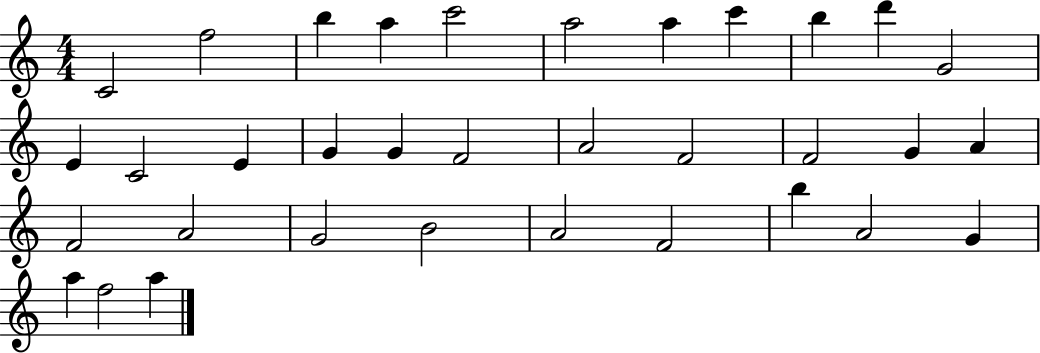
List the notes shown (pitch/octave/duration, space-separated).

C4/h F5/h B5/q A5/q C6/h A5/h A5/q C6/q B5/q D6/q G4/h E4/q C4/h E4/q G4/q G4/q F4/h A4/h F4/h F4/h G4/q A4/q F4/h A4/h G4/h B4/h A4/h F4/h B5/q A4/h G4/q A5/q F5/h A5/q